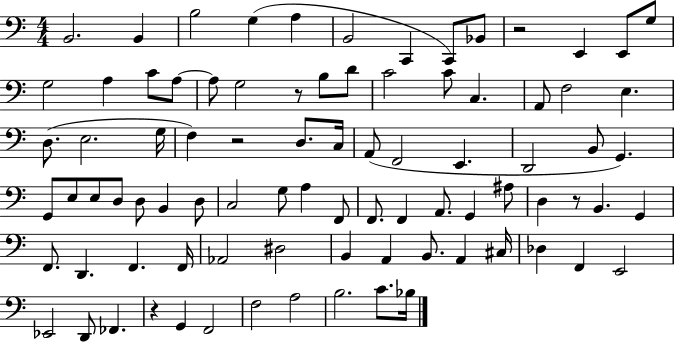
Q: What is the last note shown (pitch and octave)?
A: Bb3